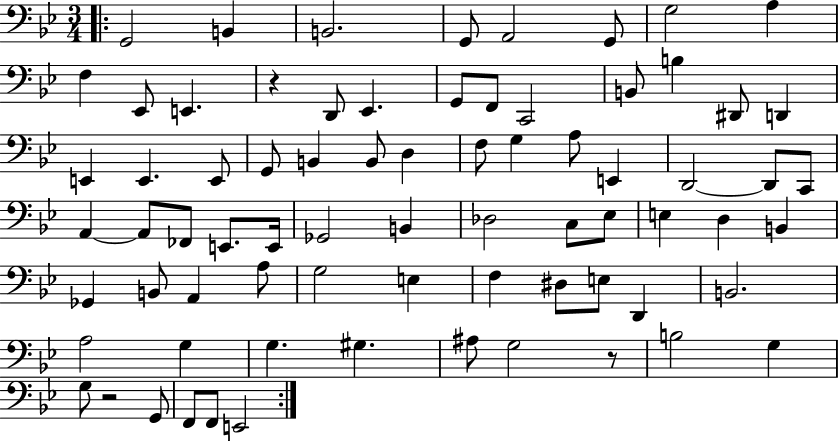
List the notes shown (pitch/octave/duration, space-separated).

G2/h B2/q B2/h. G2/e A2/h G2/e G3/h A3/q F3/q Eb2/e E2/q. R/q D2/e Eb2/q. G2/e F2/e C2/h B2/e B3/q D#2/e D2/q E2/q E2/q. E2/e G2/e B2/q B2/e D3/q F3/e G3/q A3/e E2/q D2/h D2/e C2/e A2/q A2/e Fb2/e E2/e. E2/s Gb2/h B2/q Db3/h C3/e Eb3/e E3/q D3/q B2/q Gb2/q B2/e A2/q A3/e G3/h E3/q F3/q D#3/e E3/e D2/q B2/h. A3/h G3/q G3/q. G#3/q. A#3/e G3/h R/e B3/h G3/q G3/e R/h G2/e F2/e F2/e E2/h